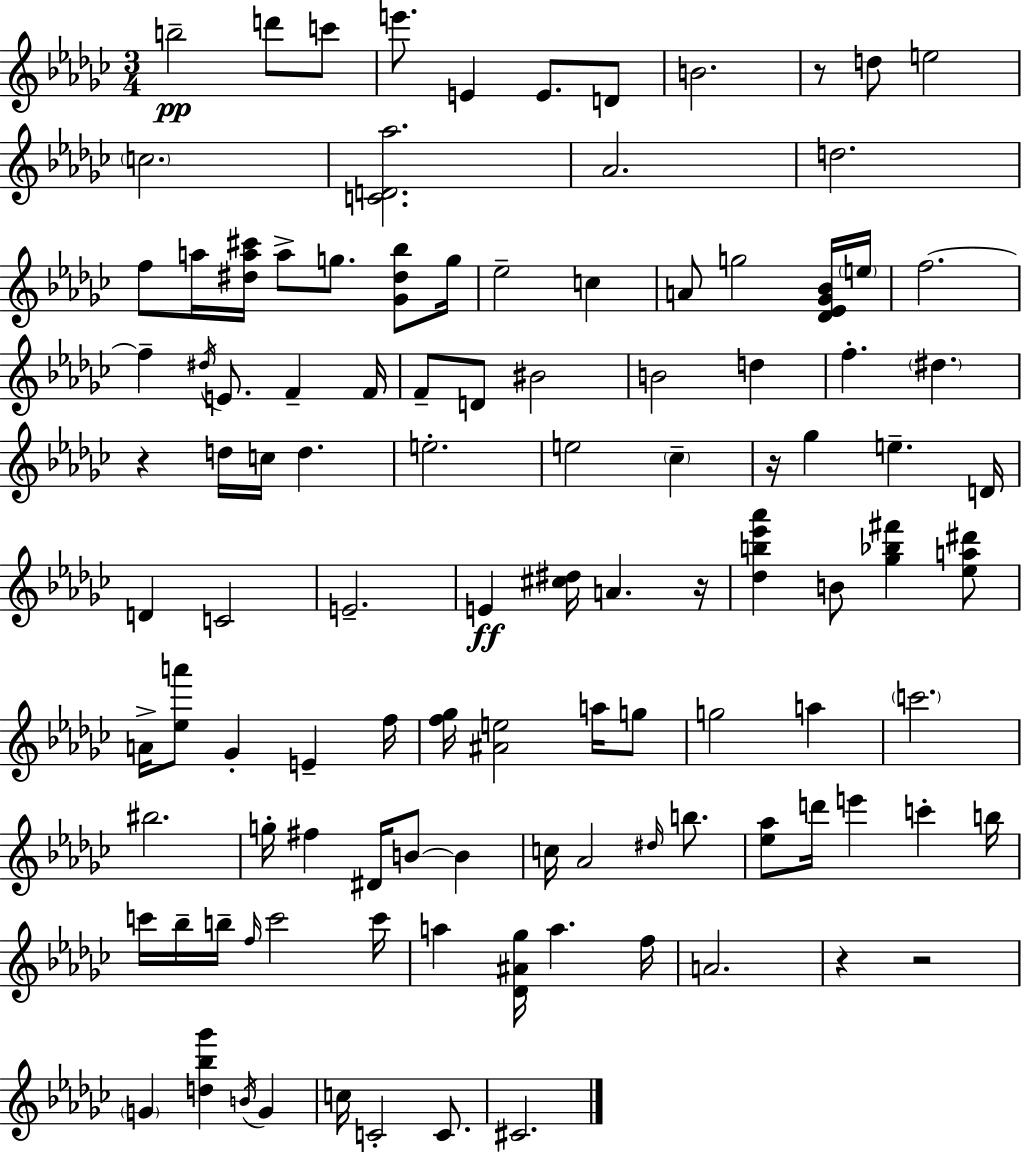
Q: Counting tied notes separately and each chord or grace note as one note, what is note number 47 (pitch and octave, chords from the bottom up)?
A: Gb5